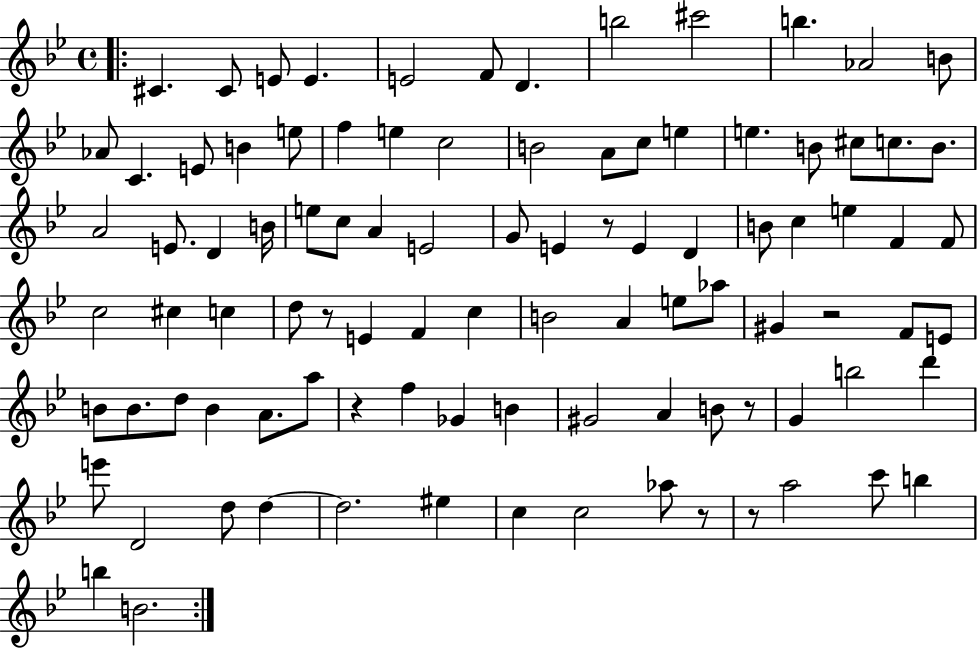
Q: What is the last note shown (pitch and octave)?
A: B4